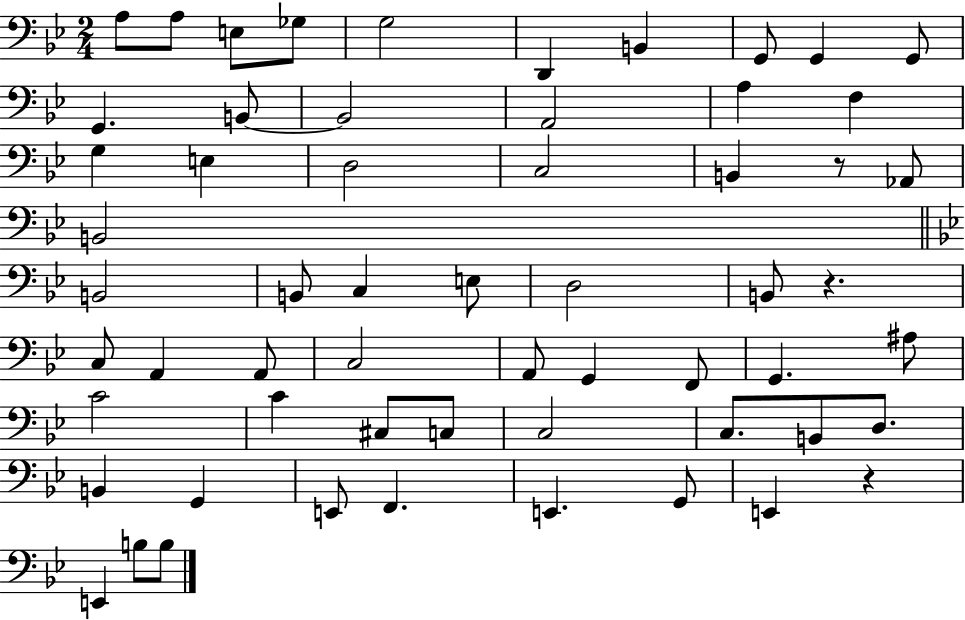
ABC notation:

X:1
T:
M:2/4
L:1/8
K:Bb clef=bass
A, A, =E, _G, | G,4 | D,,2 =B,,2 | G,, G,,2 G,, |
G,,3 =B,,- | =B,,4 | A,,4 | A,2 F,2 |
G,2 =E,2 | D,4 | C,4 | =B,,2 z _A,, |
=B,,4 ||
K:Bb clef=bass
=B,,4 | =B,, C,2 =E, | D,4 | =B,, z3 |
C, A,,2 A,, | C,4 | A,, G,,2 F,, | G,,3 ^A, |
C4 | C2 ^C, =C, | C,4 | C,3/2 =B,, D,3/2 |
=B,,2 G,,2 | =E,, F,,3 | =E,,3 G,, | =E,,2 z2 |
=E,,2 =B, =B, |]